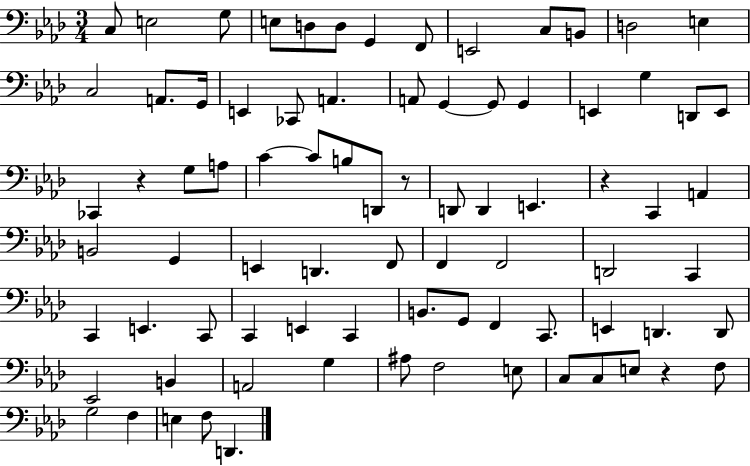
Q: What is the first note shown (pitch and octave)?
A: C3